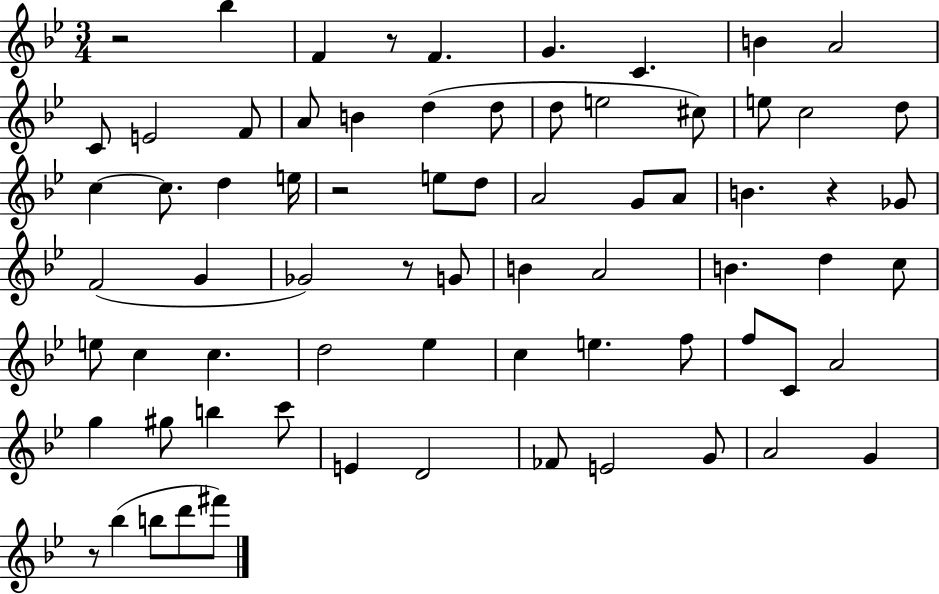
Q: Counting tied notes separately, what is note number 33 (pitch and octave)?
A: G4